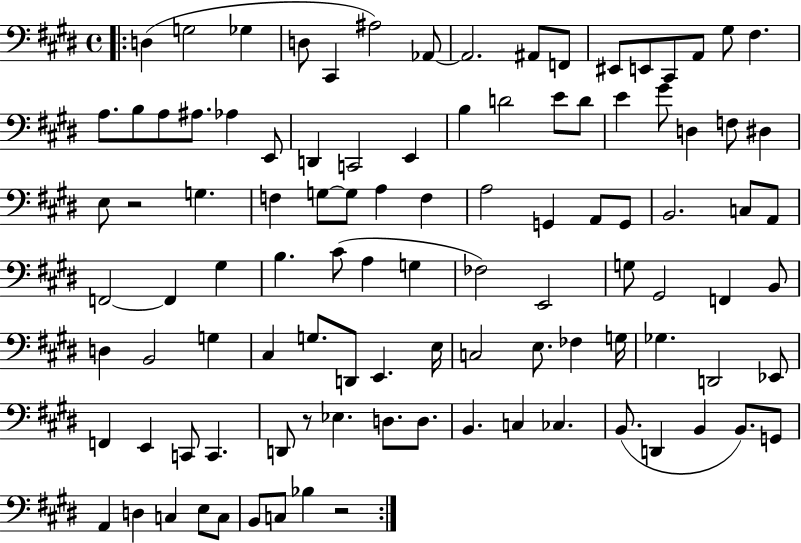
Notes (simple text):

D3/q G3/h Gb3/q D3/e C#2/q A#3/h Ab2/e Ab2/h. A#2/e F2/e E#2/e E2/e C#2/e A2/e G#3/e F#3/q. A3/e. B3/e A3/e A#3/e. Ab3/q E2/e D2/q C2/h E2/q B3/q D4/h E4/e D4/e E4/q G#4/e D3/q F3/e D#3/q E3/e R/h G3/q. F3/q G3/e G3/e A3/q F3/q A3/h G2/q A2/e G2/e B2/h. C3/e A2/e F2/h F2/q G#3/q B3/q. C#4/e A3/q G3/q Fb3/h E2/h G3/e G#2/h F2/q B2/e D3/q B2/h G3/q C#3/q G3/e. D2/e E2/q. E3/s C3/h E3/e. Fb3/q G3/s Gb3/q. D2/h Eb2/e F2/q E2/q C2/e C2/q. D2/e R/e Eb3/q. D3/e. D3/e. B2/q. C3/q Cb3/q. B2/e. D2/q B2/q B2/e. G2/e A2/q D3/q C3/q E3/e C3/e B2/e C3/e Bb3/q R/h